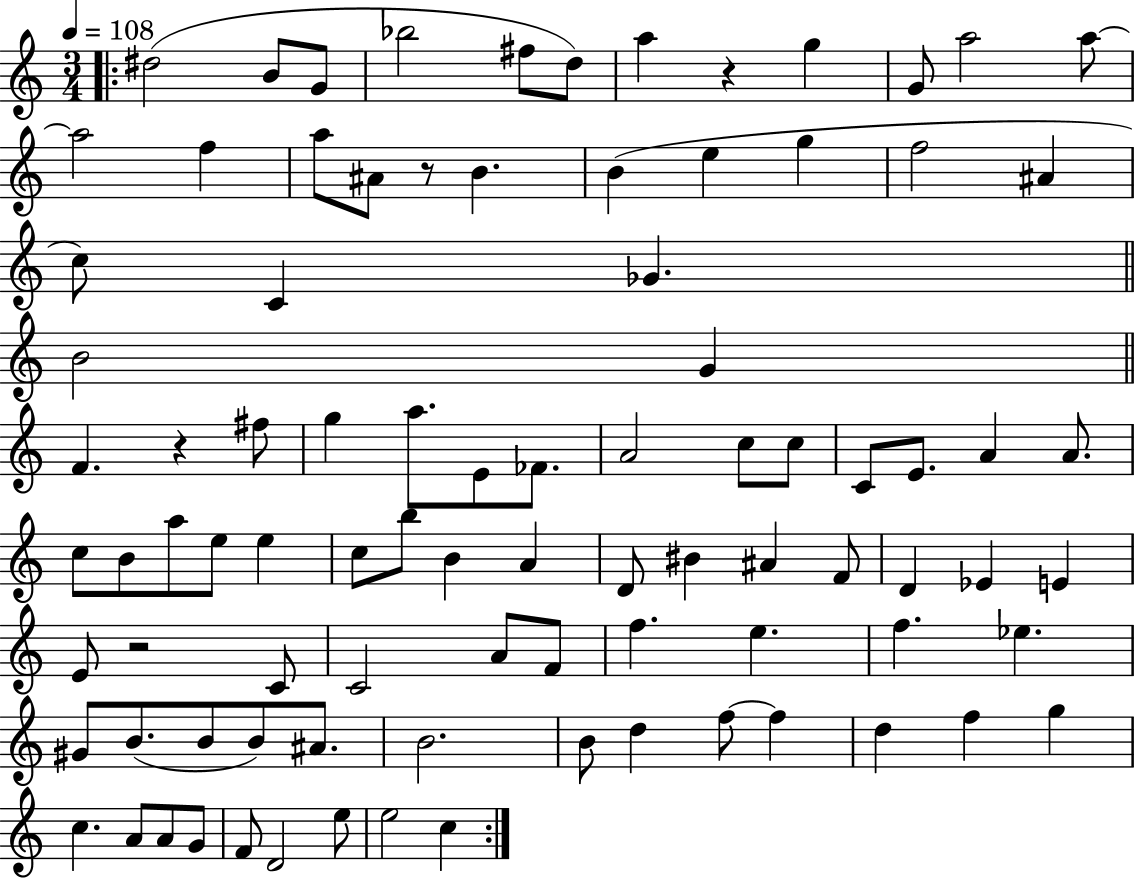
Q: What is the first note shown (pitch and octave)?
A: D#5